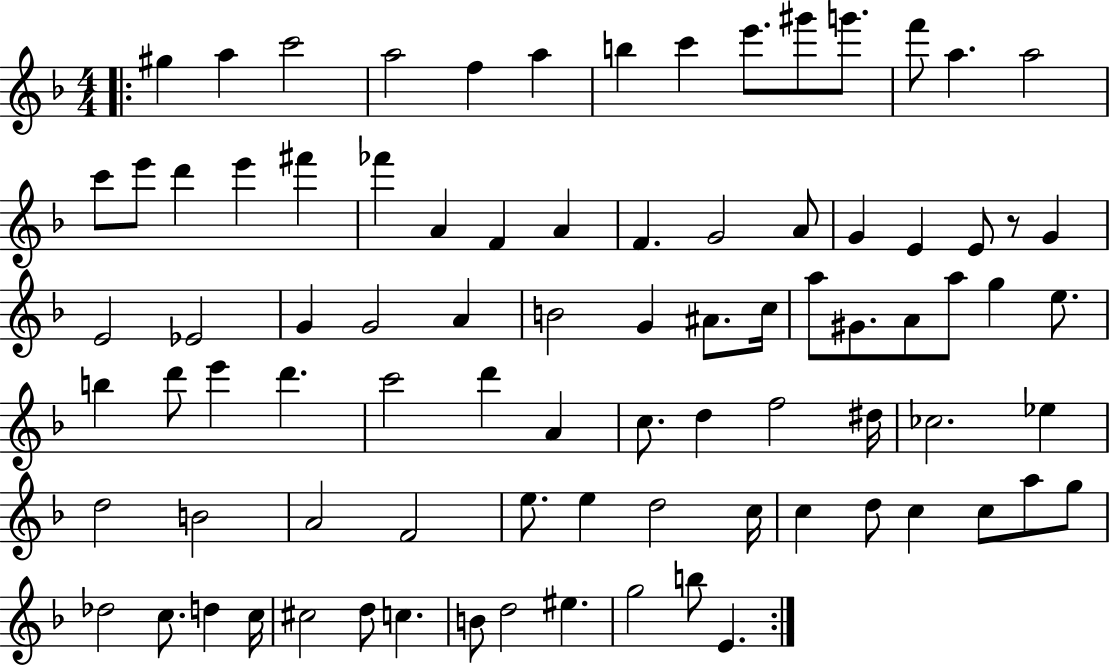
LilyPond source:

{
  \clef treble
  \numericTimeSignature
  \time 4/4
  \key f \major
  \repeat volta 2 { \bar ".|:" gis''4 a''4 c'''2 | a''2 f''4 a''4 | b''4 c'''4 e'''8. gis'''8 g'''8. | f'''8 a''4. a''2 | \break c'''8 e'''8 d'''4 e'''4 fis'''4 | fes'''4 a'4 f'4 a'4 | f'4. g'2 a'8 | g'4 e'4 e'8 r8 g'4 | \break e'2 ees'2 | g'4 g'2 a'4 | b'2 g'4 ais'8. c''16 | a''8 gis'8. a'8 a''8 g''4 e''8. | \break b''4 d'''8 e'''4 d'''4. | c'''2 d'''4 a'4 | c''8. d''4 f''2 dis''16 | ces''2. ees''4 | \break d''2 b'2 | a'2 f'2 | e''8. e''4 d''2 c''16 | c''4 d''8 c''4 c''8 a''8 g''8 | \break des''2 c''8. d''4 c''16 | cis''2 d''8 c''4. | b'8 d''2 eis''4. | g''2 b''8 e'4. | \break }
}